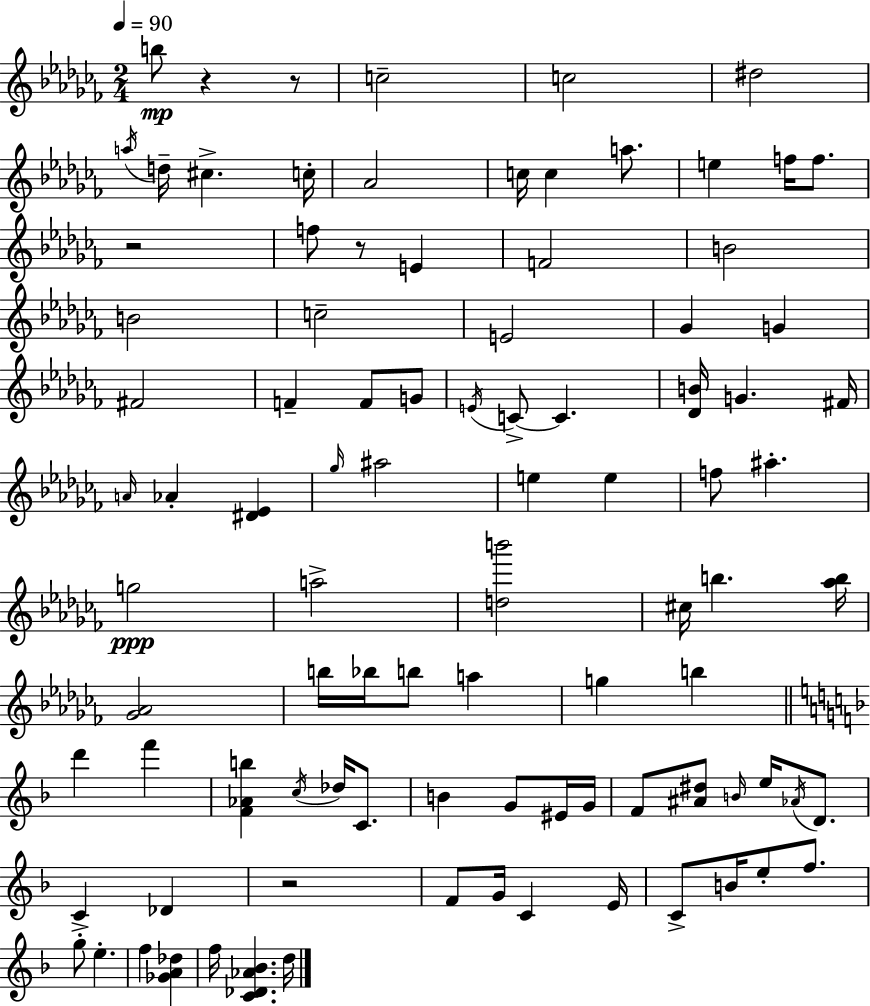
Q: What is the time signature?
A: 2/4